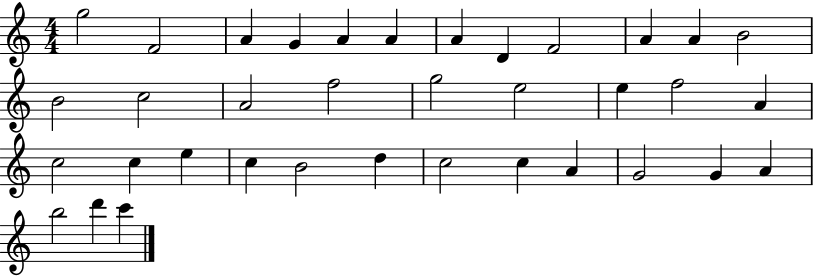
G5/h F4/h A4/q G4/q A4/q A4/q A4/q D4/q F4/h A4/q A4/q B4/h B4/h C5/h A4/h F5/h G5/h E5/h E5/q F5/h A4/q C5/h C5/q E5/q C5/q B4/h D5/q C5/h C5/q A4/q G4/h G4/q A4/q B5/h D6/q C6/q